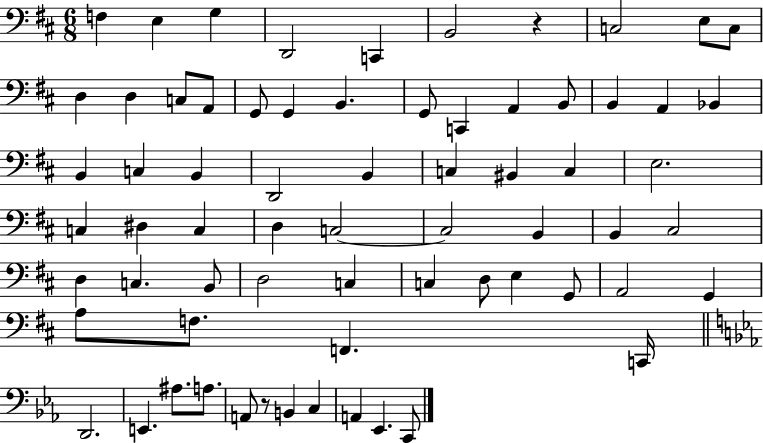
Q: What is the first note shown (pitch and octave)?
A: F3